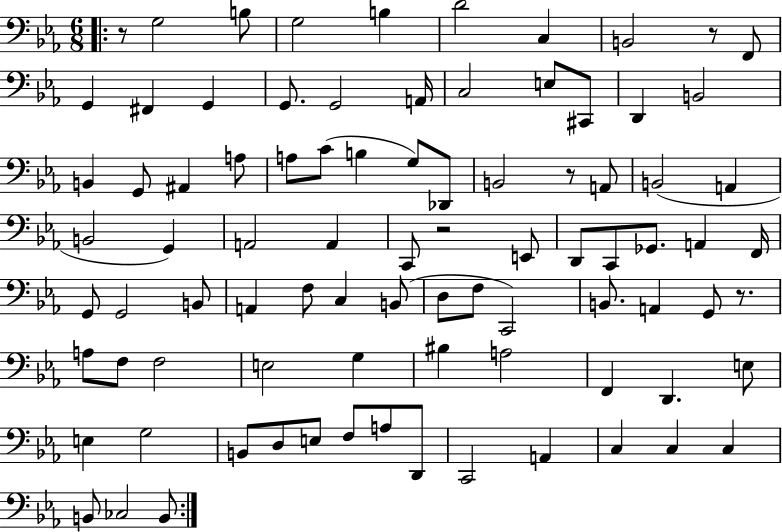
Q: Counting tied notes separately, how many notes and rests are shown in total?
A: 87